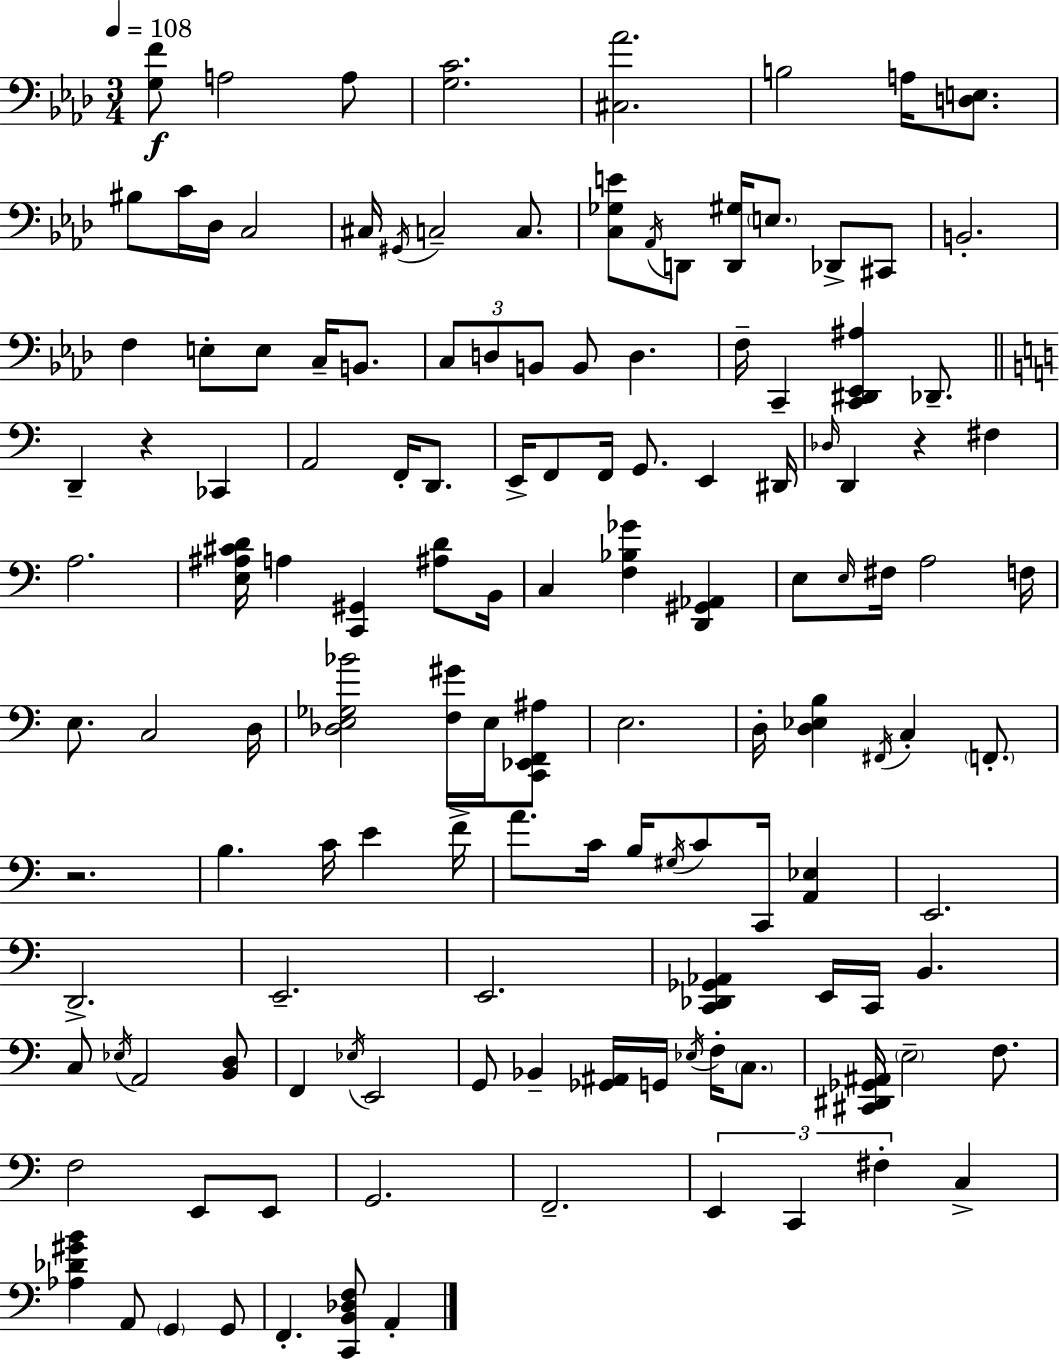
[G3,F4]/e A3/h A3/e [G3,C4]/h. [C#3,Ab4]/h. B3/h A3/s [D3,E3]/e. B#3/e C4/s Db3/s C3/h C#3/s {G#2/s} C3/h C3/e. [C3,Gb3,E4]/e {Ab2/s} D2/e [D2,G#3]/s E3/e. Db2/e C#2/e B2/h. F3/q E3/e E3/e C3/s B2/e. 3(C3/e D3/e B2/e) B2/e D3/q. F3/s C2/q [C2,D#2,Eb2,A#3]/q Db2/e. D2/q R/q Cb2/q A2/h F2/s D2/e. E2/s F2/e F2/s G2/e. E2/q D#2/s {Db3/s} D2/q R/q F#3/q A3/h. [E3,A#3,C#4,D4]/s A3/q [C2,G#2]/q [A#3,D4]/e B2/s C3/q [F3,Bb3,Gb4]/q [D2,G#2,Ab2]/q E3/e {E3/s} F#3/s A3/h F3/s E3/e. C3/h D3/s [Db3,E3,Gb3,Bb4]/h [F3,G#4]/s E3/s [C2,Eb2,F2,A#3]/e E3/h. D3/s [D3,Eb3,B3]/q {F#2/s} C3/q F2/e. R/h. B3/q. C4/s E4/q F4/s A4/e. C4/s B3/s {G#3/s} C4/e C2/s [A2,Eb3]/q E2/h. D2/h. E2/h. E2/h. [C2,Db2,Gb2,Ab2]/q E2/s C2/s B2/q. C3/e {Eb3/s} A2/h [B2,D3]/e F2/q {Eb3/s} E2/h G2/e Bb2/q [Gb2,A#2]/s G2/s {Eb3/s} F3/s C3/e. [C#2,D#2,Gb2,A#2]/s E3/h F3/e. F3/h E2/e E2/e G2/h. F2/h. 3(E2/q C2/q F#3/q) C3/q [Ab3,Db4,G#4,B4]/q A2/e G2/q G2/e F2/q. [C2,B2,Db3,F3]/e A2/q